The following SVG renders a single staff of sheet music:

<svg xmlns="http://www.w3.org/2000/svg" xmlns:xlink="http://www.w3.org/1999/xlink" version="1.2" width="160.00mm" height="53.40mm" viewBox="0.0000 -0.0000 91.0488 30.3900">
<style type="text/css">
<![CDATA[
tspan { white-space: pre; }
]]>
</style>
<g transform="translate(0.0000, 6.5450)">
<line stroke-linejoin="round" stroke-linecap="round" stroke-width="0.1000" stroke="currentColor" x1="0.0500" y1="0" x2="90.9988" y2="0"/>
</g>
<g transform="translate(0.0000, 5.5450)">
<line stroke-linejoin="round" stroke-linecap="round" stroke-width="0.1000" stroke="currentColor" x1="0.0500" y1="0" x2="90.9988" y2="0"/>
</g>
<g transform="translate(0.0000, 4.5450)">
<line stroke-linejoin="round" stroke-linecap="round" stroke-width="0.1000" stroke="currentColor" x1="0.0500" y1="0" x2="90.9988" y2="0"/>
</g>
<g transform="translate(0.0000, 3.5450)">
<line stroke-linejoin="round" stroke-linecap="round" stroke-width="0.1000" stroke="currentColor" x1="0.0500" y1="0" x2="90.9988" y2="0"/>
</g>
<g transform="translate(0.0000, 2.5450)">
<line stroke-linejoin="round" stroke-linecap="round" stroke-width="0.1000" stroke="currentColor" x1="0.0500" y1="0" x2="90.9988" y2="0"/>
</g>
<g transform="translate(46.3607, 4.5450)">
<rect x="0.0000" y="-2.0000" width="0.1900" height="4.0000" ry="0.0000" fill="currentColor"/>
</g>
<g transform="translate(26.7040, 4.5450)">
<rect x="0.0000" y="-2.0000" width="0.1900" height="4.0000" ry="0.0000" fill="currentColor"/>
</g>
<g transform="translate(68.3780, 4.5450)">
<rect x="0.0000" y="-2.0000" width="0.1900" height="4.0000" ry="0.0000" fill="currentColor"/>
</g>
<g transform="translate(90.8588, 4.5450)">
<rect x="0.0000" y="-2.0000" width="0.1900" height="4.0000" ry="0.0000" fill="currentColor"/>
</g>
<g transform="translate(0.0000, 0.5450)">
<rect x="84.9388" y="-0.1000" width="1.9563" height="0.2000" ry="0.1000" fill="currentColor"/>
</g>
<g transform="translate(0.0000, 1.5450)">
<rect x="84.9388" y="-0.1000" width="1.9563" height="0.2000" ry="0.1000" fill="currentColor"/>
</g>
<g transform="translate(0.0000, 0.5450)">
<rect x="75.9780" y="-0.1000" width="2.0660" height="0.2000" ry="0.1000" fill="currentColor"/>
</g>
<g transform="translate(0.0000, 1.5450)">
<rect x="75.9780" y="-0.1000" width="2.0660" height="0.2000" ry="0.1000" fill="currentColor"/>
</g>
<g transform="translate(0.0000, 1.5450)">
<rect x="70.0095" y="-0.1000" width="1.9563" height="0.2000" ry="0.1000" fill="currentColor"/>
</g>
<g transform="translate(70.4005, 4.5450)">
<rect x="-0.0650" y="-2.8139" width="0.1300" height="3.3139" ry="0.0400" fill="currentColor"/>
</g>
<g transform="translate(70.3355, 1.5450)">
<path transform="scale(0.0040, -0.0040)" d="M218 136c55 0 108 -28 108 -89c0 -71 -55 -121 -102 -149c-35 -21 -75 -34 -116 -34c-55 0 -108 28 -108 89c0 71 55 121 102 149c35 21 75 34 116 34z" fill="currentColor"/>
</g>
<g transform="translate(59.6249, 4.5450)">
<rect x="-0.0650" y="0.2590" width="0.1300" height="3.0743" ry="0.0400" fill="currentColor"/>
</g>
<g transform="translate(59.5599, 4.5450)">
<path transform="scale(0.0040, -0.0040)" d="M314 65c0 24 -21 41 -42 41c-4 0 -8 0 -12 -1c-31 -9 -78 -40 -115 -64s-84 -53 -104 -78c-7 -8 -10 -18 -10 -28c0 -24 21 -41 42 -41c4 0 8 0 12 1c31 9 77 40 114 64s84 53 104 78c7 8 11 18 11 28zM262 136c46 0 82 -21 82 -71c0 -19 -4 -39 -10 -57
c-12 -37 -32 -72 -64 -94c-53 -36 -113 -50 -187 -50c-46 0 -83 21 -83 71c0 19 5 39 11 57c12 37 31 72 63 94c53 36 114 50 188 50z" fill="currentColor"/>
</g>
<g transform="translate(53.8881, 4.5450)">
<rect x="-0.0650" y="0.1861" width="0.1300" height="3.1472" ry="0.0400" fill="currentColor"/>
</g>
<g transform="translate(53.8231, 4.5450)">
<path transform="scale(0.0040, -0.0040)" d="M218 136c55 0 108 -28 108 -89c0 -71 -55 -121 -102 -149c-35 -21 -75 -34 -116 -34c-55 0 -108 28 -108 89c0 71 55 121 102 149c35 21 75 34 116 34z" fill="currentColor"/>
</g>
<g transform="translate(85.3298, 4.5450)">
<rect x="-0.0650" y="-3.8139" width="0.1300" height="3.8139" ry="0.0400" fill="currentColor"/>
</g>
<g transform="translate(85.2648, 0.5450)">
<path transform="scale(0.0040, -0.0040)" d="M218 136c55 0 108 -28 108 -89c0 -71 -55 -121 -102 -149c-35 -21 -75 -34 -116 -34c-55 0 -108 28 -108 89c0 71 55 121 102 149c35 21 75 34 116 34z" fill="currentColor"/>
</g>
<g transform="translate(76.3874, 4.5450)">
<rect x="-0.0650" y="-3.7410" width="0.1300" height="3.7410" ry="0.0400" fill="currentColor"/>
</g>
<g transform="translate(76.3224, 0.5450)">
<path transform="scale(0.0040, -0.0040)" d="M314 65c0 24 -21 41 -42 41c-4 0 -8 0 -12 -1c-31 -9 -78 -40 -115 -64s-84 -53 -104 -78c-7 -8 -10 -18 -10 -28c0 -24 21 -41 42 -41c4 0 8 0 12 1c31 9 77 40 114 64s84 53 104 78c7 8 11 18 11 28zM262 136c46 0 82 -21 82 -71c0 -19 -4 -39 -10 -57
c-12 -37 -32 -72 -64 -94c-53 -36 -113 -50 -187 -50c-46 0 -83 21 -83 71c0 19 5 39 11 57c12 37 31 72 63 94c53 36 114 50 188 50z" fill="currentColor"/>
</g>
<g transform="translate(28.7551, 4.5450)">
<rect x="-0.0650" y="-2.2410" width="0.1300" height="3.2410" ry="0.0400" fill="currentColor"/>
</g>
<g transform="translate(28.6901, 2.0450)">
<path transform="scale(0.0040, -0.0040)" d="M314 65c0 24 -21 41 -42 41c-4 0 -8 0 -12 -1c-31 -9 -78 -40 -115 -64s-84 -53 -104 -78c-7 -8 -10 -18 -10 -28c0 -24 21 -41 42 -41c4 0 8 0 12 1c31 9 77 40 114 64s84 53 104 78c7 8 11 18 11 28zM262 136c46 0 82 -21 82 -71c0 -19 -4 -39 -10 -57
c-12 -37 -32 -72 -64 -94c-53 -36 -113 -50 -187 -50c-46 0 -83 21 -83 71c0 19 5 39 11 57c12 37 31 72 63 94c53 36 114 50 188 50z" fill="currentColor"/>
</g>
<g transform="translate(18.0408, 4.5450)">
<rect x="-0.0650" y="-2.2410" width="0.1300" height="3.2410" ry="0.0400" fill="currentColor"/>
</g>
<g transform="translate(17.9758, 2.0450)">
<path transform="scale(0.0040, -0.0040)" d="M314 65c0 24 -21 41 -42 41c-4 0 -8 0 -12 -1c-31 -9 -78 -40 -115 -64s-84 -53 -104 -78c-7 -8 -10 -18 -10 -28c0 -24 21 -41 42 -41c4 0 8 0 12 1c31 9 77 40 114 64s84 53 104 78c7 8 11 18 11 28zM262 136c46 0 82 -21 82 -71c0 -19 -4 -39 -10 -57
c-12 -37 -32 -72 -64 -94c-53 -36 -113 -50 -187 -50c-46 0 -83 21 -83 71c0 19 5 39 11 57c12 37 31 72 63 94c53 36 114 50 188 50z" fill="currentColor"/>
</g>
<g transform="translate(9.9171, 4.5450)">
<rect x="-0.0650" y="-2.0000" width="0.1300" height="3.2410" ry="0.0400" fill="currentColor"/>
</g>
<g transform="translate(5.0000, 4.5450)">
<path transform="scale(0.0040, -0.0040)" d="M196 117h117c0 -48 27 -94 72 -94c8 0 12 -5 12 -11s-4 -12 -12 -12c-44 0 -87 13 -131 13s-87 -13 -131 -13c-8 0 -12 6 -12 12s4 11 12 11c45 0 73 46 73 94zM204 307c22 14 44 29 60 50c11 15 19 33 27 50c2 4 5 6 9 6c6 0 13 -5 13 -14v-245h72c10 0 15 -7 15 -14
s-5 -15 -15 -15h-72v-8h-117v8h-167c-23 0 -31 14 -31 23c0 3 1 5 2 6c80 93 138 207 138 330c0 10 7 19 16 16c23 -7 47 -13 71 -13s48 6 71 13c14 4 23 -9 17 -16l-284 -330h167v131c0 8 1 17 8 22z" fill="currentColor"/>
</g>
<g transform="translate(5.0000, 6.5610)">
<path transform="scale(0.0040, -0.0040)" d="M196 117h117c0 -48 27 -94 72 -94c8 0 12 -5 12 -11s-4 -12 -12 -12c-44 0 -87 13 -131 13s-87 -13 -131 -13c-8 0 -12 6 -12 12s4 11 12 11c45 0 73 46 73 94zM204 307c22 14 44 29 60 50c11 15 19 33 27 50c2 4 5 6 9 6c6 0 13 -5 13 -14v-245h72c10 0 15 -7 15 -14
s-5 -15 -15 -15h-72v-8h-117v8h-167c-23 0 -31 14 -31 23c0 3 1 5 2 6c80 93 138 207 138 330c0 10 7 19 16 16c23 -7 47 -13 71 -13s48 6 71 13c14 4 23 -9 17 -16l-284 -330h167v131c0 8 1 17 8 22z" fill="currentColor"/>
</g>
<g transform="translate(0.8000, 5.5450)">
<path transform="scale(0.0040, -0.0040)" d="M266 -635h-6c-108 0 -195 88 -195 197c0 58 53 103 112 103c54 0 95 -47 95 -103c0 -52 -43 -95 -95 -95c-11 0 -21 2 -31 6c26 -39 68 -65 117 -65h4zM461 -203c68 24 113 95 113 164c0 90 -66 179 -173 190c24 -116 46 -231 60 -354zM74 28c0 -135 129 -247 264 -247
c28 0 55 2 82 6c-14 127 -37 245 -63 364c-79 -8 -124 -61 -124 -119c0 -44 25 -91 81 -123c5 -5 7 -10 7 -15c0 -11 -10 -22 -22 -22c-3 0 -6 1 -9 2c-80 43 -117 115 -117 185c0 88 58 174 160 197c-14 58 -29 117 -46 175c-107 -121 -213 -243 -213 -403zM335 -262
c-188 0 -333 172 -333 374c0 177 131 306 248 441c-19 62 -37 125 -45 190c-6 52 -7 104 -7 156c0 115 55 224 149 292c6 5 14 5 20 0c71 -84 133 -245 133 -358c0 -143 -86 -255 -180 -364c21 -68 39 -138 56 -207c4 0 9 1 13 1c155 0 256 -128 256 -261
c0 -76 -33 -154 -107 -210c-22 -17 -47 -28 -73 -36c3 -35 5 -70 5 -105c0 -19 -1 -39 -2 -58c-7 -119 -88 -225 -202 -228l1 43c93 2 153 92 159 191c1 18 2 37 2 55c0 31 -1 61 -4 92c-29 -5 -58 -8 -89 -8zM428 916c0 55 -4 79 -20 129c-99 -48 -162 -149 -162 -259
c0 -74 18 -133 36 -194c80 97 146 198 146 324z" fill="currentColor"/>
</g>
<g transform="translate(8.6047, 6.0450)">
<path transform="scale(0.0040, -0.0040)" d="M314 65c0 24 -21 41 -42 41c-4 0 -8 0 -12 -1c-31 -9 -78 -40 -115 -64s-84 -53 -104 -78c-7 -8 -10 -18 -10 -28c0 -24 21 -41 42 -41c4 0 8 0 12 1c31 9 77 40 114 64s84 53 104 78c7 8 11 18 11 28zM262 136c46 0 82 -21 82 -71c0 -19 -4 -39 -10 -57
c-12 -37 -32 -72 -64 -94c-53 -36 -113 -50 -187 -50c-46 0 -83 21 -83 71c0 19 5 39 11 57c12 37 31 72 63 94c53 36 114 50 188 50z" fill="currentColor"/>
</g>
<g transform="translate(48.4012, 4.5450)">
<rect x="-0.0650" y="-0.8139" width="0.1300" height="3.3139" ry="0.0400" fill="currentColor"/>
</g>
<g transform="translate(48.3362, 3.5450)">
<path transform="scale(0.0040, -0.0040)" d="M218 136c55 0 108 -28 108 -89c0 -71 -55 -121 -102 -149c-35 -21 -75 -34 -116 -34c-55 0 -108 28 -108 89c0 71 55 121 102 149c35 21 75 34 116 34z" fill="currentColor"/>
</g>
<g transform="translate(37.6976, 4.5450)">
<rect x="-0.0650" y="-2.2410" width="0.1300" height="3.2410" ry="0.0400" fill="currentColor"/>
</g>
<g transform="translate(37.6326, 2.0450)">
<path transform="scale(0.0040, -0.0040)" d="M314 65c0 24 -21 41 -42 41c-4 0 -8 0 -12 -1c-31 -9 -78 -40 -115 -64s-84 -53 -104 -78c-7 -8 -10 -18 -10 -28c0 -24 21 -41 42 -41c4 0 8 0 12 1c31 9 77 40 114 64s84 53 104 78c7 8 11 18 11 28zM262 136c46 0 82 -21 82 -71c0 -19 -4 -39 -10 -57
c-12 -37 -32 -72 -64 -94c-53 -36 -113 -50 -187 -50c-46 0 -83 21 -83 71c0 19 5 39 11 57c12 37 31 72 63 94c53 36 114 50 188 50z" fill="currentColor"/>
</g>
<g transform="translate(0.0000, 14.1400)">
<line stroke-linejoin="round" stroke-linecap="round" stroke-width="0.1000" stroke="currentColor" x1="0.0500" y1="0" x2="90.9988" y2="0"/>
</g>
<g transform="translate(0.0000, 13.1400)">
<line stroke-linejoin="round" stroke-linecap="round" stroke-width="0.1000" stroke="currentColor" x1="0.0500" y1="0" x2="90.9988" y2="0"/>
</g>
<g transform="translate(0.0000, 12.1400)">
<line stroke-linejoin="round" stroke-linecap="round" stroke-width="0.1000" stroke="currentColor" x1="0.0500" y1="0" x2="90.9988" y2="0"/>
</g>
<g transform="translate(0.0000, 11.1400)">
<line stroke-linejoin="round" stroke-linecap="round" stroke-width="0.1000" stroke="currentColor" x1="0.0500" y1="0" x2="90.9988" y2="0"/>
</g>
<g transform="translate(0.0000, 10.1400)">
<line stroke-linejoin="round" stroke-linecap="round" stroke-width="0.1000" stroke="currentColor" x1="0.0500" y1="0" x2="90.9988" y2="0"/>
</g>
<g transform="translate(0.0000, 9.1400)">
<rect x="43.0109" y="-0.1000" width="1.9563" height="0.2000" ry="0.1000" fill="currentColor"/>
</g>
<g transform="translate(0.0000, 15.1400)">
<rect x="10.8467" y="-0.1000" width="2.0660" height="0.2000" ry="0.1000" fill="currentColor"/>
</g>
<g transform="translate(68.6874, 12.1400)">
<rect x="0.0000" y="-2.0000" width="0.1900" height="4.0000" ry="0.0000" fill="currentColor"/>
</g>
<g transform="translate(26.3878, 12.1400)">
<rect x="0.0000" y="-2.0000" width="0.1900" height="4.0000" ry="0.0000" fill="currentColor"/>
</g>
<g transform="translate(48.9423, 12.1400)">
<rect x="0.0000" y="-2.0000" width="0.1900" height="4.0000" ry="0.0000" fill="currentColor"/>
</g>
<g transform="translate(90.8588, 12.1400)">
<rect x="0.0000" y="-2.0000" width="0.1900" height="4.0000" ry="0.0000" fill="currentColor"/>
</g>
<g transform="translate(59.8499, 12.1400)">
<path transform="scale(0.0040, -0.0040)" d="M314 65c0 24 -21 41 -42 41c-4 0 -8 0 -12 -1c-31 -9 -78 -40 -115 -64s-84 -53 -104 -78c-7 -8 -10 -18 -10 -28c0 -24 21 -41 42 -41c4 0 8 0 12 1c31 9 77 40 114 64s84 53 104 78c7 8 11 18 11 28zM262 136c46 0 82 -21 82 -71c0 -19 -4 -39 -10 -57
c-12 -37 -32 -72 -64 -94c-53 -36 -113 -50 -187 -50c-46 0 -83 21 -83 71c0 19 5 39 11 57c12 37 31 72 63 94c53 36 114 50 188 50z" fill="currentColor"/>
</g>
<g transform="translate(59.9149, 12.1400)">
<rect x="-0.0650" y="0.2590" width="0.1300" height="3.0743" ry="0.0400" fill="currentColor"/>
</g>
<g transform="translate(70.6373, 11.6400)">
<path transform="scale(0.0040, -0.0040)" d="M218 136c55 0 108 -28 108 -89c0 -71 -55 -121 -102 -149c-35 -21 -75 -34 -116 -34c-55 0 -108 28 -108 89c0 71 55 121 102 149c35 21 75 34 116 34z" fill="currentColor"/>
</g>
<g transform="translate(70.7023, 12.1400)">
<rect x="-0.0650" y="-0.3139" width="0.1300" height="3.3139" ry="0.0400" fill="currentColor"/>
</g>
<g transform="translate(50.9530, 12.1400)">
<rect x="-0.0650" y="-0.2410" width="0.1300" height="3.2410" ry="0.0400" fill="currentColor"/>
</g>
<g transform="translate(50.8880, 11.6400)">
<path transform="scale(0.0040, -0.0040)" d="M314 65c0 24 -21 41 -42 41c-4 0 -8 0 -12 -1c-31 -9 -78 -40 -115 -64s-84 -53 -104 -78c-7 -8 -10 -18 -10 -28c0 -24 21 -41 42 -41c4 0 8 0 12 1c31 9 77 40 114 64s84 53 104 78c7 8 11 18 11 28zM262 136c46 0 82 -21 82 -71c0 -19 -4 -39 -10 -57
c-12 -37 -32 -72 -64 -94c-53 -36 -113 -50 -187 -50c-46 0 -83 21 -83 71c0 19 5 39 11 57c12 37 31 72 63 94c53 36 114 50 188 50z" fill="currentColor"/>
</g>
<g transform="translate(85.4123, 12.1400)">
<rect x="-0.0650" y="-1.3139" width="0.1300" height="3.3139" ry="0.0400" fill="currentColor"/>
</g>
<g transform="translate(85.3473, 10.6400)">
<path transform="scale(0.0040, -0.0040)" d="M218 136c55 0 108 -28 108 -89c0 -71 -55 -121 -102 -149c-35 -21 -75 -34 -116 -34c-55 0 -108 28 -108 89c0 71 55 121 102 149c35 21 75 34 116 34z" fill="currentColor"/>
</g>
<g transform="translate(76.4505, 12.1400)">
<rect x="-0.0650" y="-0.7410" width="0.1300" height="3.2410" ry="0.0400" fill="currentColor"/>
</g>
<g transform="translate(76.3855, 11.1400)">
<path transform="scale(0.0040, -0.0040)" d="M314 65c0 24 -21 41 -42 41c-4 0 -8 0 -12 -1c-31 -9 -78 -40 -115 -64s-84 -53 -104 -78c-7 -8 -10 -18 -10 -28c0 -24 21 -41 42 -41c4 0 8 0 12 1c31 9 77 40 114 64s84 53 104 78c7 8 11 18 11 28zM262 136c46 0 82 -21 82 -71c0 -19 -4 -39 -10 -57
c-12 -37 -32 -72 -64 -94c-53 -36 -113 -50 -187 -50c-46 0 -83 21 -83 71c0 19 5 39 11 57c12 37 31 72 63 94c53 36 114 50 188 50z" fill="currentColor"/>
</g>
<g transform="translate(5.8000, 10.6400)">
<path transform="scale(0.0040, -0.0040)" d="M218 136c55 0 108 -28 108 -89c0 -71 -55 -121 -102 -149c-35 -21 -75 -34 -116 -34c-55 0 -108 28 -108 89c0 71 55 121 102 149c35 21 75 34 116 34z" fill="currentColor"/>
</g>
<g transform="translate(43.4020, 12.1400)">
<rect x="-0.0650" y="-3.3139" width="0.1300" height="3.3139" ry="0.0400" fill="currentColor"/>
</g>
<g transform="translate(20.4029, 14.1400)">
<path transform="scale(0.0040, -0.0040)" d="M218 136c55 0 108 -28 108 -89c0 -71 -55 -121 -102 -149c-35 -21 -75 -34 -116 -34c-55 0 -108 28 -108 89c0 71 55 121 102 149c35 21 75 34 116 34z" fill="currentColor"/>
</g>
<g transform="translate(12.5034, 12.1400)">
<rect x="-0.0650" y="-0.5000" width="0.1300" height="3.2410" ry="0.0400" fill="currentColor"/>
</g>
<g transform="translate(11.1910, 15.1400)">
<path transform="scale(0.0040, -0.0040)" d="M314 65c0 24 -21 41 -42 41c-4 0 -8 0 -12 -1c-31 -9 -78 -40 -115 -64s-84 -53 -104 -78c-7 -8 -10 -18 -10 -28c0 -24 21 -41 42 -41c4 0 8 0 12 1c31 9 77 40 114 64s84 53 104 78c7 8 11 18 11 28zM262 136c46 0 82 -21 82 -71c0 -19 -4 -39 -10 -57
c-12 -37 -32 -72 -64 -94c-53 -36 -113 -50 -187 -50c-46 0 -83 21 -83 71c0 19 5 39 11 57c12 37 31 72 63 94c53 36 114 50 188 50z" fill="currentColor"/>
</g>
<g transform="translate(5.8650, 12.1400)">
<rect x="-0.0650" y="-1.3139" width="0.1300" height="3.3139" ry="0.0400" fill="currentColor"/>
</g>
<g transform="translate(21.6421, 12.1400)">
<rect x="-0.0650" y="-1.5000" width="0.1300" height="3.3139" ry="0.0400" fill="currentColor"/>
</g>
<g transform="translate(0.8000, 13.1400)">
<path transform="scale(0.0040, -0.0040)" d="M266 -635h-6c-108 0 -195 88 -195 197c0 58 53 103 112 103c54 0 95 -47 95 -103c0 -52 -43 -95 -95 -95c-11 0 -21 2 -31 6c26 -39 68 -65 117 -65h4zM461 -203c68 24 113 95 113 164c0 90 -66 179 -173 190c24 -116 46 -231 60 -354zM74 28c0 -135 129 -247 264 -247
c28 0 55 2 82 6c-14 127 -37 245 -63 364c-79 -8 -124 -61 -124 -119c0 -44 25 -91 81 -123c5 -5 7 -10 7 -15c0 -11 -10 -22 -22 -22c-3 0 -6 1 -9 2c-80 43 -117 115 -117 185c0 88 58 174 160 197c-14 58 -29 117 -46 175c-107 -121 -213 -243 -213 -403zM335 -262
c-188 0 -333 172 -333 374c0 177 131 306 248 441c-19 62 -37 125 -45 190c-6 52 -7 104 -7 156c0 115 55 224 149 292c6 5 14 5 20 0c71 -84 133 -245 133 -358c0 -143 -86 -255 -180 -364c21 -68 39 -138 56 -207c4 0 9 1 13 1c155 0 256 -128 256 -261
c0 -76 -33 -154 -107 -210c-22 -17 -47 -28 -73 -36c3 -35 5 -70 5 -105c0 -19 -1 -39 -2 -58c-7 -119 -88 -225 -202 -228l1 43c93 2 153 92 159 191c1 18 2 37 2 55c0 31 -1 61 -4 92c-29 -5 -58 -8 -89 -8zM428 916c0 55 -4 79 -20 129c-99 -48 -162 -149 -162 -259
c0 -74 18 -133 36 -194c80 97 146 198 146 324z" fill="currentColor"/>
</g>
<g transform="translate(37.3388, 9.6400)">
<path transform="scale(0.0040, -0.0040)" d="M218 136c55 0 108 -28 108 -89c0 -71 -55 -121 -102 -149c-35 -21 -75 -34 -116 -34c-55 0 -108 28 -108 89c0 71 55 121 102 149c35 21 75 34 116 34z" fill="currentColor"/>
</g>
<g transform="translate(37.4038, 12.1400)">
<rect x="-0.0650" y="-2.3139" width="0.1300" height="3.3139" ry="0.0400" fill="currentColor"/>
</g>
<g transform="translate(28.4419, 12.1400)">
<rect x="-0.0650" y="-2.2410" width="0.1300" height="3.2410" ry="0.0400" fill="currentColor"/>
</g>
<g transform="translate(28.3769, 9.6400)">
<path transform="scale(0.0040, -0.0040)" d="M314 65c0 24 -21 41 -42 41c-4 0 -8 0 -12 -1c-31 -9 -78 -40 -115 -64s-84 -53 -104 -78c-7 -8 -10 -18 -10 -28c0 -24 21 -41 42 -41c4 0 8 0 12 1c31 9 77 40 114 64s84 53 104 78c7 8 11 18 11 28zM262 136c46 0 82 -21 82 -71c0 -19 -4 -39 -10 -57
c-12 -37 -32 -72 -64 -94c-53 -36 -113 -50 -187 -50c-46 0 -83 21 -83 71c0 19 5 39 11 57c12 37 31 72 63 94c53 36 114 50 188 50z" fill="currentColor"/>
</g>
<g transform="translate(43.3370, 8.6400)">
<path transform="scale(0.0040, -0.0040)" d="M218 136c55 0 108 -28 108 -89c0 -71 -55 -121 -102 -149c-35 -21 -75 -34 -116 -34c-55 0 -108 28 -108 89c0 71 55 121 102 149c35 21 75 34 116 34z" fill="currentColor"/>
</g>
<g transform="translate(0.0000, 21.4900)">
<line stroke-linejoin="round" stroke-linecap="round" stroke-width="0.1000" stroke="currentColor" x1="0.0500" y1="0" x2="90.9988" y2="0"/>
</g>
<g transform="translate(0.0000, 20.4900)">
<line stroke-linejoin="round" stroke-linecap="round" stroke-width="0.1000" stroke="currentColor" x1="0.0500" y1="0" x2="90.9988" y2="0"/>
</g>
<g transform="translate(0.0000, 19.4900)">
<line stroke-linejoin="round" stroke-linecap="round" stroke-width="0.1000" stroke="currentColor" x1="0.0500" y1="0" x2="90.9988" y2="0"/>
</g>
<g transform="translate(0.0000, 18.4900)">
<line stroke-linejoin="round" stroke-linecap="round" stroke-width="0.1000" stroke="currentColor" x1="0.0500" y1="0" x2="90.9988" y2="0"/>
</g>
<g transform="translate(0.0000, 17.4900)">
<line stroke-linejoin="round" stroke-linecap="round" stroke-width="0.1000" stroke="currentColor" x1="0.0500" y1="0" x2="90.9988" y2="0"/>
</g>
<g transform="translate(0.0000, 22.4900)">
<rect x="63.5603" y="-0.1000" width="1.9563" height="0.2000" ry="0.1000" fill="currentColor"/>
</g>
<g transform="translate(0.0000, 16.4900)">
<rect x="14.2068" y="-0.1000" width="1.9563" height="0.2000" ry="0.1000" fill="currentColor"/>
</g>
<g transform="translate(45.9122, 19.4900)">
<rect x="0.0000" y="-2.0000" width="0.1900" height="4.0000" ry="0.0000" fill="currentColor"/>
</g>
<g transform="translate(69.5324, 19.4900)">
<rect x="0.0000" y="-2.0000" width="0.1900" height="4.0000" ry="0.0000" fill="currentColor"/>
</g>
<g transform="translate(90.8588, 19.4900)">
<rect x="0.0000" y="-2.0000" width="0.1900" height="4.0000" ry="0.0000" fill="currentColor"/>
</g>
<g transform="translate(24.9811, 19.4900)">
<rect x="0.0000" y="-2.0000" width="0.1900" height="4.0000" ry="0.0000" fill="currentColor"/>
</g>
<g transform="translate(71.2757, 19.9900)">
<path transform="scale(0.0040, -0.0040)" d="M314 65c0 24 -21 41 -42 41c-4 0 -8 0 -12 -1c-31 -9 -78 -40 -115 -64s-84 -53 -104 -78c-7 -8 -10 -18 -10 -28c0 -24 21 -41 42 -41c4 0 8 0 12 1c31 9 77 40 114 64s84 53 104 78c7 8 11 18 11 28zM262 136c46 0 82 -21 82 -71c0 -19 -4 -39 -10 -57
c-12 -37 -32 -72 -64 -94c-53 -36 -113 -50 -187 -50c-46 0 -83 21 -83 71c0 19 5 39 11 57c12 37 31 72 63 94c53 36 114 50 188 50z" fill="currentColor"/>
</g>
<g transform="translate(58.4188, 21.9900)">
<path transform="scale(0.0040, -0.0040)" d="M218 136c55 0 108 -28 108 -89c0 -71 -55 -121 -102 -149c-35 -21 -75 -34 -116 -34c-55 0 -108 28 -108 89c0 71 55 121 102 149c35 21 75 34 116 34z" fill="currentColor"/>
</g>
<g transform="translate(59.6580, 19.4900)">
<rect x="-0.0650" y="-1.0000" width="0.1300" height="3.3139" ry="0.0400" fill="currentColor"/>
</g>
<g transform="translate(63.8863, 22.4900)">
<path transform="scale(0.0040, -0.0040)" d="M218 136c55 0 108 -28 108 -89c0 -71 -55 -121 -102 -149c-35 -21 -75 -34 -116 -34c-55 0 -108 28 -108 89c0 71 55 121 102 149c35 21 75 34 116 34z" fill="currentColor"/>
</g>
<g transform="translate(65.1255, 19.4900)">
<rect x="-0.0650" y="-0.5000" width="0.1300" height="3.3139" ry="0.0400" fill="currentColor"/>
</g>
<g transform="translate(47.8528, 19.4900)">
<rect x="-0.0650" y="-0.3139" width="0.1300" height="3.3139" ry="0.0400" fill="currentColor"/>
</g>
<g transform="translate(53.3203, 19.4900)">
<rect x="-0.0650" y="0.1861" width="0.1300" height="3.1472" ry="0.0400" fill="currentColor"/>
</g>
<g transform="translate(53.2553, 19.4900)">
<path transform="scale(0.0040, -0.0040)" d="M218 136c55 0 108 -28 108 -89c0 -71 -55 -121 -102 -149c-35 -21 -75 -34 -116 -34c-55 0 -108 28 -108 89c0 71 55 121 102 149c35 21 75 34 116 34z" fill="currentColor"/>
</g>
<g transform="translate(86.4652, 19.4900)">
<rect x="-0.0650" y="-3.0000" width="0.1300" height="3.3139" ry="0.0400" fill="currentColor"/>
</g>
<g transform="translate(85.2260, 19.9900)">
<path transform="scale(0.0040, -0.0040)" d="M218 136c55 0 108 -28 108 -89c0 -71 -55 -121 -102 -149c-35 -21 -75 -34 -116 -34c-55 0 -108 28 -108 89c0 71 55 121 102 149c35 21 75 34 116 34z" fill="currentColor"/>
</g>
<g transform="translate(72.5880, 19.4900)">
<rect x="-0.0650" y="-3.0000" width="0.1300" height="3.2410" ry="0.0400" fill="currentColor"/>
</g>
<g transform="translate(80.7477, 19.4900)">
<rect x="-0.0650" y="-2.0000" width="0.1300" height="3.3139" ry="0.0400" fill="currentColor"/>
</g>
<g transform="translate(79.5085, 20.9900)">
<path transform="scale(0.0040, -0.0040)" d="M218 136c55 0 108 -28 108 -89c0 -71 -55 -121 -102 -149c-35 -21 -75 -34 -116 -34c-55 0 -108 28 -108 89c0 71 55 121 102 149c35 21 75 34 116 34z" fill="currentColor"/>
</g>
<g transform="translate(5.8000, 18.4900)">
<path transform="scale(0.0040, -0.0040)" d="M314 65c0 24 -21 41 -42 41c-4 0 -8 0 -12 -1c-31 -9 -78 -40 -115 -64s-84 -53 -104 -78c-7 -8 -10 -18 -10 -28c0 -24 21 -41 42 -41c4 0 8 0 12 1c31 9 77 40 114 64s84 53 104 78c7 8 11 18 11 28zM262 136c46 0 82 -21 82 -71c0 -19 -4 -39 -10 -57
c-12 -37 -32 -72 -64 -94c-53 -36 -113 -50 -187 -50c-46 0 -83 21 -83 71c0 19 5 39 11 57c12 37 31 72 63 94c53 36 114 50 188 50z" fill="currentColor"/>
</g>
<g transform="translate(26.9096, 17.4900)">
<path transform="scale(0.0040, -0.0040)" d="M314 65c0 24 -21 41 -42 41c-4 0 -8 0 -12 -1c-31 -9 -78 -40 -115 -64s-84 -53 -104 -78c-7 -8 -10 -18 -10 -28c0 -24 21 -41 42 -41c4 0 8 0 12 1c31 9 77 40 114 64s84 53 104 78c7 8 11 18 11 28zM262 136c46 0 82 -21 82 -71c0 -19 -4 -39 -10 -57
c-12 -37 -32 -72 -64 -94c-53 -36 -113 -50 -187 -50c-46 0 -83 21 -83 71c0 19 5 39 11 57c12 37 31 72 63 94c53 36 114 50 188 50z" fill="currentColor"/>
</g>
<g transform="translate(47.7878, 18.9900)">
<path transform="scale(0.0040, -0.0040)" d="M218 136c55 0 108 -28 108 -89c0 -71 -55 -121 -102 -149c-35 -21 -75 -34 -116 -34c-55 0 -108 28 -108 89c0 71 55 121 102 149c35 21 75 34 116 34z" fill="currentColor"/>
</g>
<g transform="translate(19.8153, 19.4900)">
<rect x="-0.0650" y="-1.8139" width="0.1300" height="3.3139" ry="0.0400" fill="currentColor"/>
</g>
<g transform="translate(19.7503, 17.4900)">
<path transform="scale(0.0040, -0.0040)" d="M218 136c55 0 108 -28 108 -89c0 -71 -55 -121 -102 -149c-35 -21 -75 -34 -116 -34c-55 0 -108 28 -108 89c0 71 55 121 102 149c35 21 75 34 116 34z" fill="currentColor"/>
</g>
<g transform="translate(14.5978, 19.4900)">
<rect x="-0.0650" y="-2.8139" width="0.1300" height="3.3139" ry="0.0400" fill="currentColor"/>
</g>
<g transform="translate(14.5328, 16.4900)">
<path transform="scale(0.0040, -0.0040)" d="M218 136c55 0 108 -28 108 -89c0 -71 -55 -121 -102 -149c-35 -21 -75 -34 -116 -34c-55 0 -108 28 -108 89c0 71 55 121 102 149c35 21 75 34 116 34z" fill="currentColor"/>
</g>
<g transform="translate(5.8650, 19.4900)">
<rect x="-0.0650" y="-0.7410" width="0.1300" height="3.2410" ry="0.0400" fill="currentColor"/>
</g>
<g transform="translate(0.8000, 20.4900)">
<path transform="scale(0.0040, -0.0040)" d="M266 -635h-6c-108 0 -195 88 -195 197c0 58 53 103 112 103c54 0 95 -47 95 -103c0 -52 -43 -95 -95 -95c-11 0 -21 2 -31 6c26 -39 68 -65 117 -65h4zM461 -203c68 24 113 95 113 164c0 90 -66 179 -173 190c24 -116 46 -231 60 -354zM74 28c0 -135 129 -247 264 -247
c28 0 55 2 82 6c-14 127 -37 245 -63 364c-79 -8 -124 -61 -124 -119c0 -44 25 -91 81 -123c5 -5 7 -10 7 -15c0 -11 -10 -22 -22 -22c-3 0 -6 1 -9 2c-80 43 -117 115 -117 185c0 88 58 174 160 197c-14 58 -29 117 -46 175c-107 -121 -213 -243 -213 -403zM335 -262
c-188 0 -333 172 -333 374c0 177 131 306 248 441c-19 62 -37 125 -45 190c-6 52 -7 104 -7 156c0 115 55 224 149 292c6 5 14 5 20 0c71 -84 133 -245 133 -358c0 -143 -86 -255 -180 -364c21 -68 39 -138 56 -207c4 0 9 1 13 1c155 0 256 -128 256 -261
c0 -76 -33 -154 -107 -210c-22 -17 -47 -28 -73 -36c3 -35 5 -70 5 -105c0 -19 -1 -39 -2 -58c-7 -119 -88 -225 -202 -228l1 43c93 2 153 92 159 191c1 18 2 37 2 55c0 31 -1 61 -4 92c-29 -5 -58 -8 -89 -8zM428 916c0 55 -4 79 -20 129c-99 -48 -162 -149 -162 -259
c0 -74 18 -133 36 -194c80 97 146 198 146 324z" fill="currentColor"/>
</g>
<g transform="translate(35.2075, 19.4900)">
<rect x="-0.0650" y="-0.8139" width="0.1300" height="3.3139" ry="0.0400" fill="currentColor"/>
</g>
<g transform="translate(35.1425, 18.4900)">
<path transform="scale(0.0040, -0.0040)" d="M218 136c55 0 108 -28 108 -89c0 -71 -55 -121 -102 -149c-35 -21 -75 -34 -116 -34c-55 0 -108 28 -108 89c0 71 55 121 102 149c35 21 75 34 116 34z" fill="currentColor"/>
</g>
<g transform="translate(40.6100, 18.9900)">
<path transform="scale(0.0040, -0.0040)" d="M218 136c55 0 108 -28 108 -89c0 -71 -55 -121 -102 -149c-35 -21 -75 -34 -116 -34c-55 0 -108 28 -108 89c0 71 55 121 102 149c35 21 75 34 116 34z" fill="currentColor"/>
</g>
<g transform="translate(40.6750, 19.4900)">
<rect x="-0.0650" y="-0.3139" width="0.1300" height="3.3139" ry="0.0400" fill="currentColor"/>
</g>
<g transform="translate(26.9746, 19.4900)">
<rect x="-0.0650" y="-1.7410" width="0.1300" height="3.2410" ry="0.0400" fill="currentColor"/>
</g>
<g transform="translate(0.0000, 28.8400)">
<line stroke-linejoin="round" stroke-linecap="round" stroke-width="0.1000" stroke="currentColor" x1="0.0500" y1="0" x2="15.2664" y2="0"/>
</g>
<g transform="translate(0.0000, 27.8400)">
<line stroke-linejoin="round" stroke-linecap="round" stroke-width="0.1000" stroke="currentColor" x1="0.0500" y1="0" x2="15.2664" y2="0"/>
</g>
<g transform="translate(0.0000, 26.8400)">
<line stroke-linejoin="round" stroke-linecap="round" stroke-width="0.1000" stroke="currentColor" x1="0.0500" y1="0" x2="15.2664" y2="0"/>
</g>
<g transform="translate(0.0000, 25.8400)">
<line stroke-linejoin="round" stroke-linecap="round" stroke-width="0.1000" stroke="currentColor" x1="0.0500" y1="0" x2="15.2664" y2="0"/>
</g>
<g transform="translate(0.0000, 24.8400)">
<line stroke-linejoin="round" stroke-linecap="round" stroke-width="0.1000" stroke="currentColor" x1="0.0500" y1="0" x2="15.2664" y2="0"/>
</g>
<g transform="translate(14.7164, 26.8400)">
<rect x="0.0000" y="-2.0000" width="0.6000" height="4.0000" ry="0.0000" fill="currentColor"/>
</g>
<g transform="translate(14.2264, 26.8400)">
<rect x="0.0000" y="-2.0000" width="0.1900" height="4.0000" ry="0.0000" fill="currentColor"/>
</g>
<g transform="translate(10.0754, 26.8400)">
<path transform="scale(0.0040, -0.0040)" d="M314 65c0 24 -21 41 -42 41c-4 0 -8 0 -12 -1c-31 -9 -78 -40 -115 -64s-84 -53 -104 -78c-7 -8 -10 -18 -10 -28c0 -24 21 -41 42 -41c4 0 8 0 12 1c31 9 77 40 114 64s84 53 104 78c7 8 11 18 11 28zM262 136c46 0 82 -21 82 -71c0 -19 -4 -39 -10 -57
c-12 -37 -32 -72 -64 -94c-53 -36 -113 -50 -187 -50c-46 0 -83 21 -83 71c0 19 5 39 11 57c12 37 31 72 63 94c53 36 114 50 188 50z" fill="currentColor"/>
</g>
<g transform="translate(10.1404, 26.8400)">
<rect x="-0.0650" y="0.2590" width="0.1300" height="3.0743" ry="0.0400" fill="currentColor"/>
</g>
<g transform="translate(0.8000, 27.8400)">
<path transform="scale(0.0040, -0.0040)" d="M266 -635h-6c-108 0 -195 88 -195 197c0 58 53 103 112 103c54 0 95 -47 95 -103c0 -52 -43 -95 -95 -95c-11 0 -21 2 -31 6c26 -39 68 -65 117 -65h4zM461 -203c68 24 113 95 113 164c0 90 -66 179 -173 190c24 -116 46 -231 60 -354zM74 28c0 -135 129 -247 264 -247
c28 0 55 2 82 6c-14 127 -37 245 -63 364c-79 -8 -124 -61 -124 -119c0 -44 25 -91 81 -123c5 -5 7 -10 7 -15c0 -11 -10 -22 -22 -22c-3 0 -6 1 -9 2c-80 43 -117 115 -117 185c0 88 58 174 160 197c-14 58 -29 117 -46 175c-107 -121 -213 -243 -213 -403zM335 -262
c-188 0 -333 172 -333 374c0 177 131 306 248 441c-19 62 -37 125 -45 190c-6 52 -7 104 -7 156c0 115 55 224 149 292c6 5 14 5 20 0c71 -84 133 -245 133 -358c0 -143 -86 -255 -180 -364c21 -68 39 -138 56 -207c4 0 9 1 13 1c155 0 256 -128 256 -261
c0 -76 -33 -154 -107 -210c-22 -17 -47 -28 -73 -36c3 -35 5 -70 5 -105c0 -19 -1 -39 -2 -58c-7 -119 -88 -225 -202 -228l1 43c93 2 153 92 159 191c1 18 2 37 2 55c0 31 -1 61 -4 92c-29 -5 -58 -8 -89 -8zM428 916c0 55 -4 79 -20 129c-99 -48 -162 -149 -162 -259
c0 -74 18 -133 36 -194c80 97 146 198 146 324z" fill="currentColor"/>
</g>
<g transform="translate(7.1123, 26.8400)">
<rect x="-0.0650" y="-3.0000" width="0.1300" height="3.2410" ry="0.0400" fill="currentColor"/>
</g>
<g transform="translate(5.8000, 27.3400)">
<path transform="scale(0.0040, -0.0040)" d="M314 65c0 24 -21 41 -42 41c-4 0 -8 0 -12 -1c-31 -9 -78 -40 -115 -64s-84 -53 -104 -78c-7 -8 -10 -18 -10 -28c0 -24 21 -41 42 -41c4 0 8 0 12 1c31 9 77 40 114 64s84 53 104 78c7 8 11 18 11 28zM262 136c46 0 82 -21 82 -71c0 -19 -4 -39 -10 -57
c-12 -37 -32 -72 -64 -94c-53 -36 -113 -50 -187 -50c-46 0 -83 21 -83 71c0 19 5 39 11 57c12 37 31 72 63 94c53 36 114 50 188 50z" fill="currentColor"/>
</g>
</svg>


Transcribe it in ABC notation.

X:1
T:
M:4/4
L:1/8
K:C
F4 g4 | g4 g4 | d2 B2 B4 | a2 c'4 c'2 |
e2 C4 E2 | g4 g2 b2 | c4 B4 | c2 d4 e2 |
d4 a2 f2 | f4 d2 c2 | c2 B2 D2 C2 | A4 F2 A2 |
A4 B4 |]